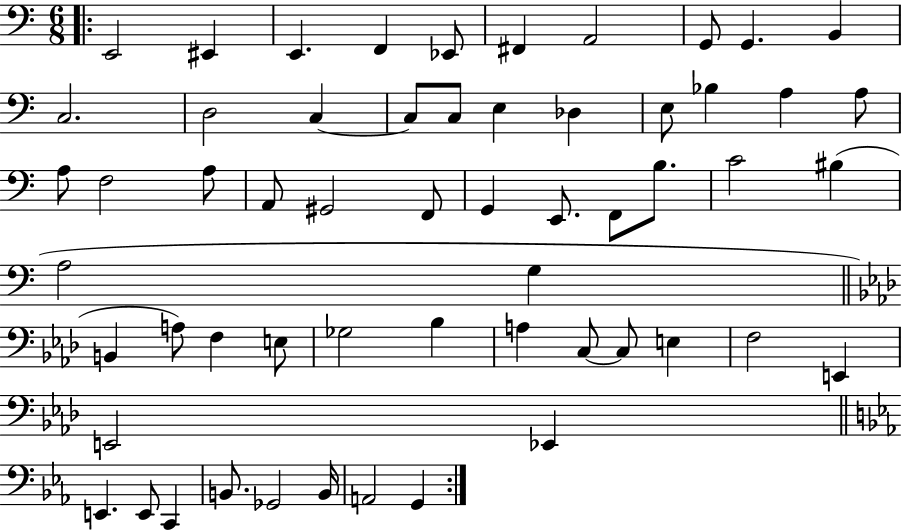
E2/h E#2/q E2/q. F2/q Eb2/e F#2/q A2/h G2/e G2/q. B2/q C3/h. D3/h C3/q C3/e C3/e E3/q Db3/q E3/e Bb3/q A3/q A3/e A3/e F3/h A3/e A2/e G#2/h F2/e G2/q E2/e. F2/e B3/e. C4/h B#3/q A3/h G3/q B2/q A3/e F3/q E3/e Gb3/h Bb3/q A3/q C3/e C3/e E3/q F3/h E2/q E2/h Eb2/q E2/q. E2/e C2/q B2/e. Gb2/h B2/s A2/h G2/q